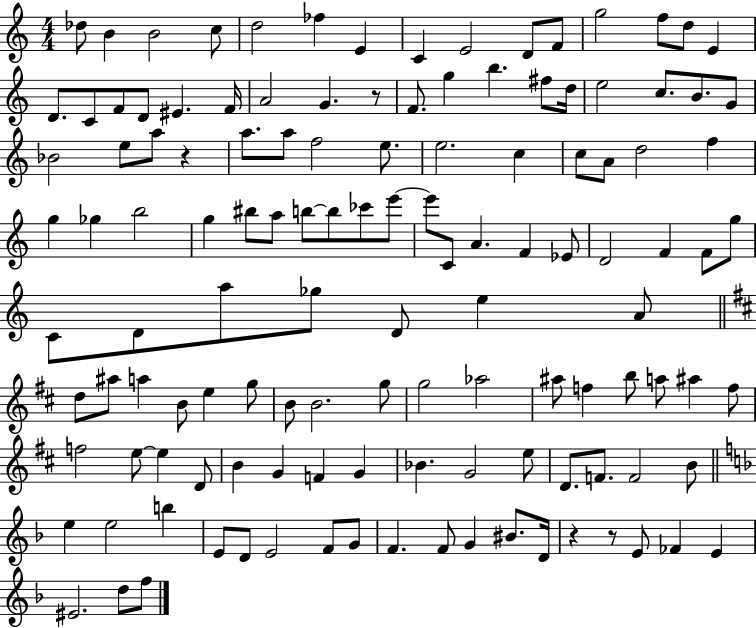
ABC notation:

X:1
T:
M:4/4
L:1/8
K:C
_d B2 B4 c | d4 _f2 E2 | C2 E4 D F | g4 f d E2 |
D3/2 C F D ^E3 F/2 | A4 G3 z | F3/2 g2 b3 ^f d/2 | e4 c3/2 B3/2 G |
_B4 e a z2 | a3/2 a f4 e3/2 | e6 c2 | c A d4 f2 |
g2 _g2 b4 | g2 ^b a =b- =b _c' e'- | e' C A3 F2 _E | D4 F2 F g |
C D a _g D e2 A ||
K:D
d ^a =a2 B e2 g | B B6 g | g4 _a4 | ^a =f2 b =a ^a2 =f |
=f4 e- e2 D | B2 G2 =F2 G2 | _B3 G4 e | D3/2 =F3/2 =F4 B ||
K:Dm
e2 e4 =b2 | E D E4 F G | F3 F G2 ^B3/2 D/2 | z2 z E _F2 E2 |
^E6 d f |]